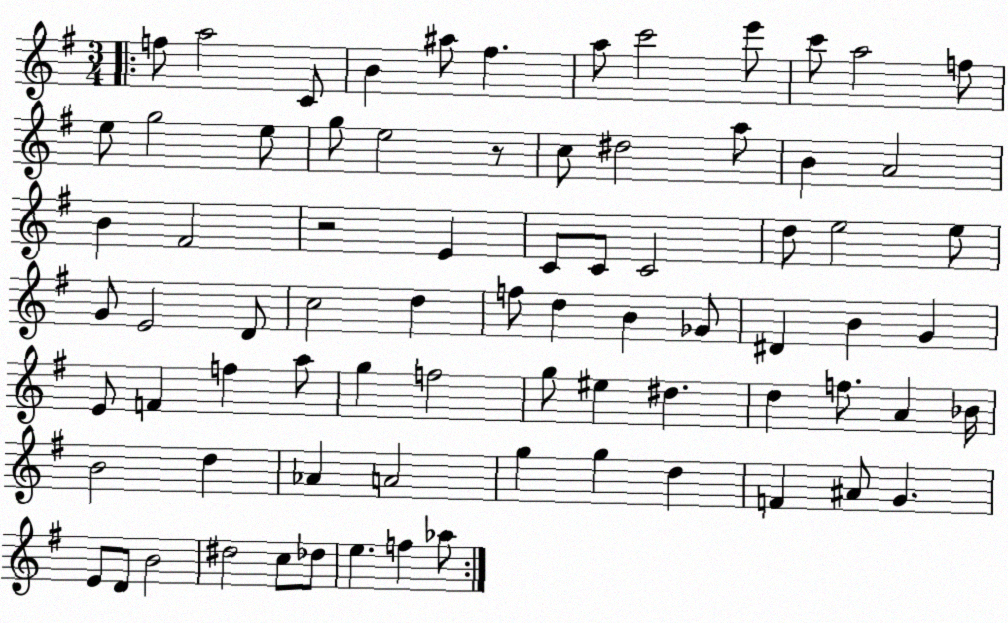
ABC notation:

X:1
T:
M:3/4
L:1/8
K:G
|: =f a4 C | B2 ^a f3 | a c'4 e' | c' a4 =f |
e g4 e | g e4 z | c ^d4 a | B2 A4 |
B2 F4 | z4 E2 | C C C4 | d e4 e |
G E4 D | c4 d2 | =f d2 B2 _G | ^D2 B2 G2 |
E =F2 =f2 a | g2 =f4 | g ^e2 ^d3 | d2 =f3/2 A2 _B/2 |
B4 d2 | _A2 =A4 | g2 g2 d2 | =F2 ^A G3 |
E D B4 | ^d4 c _d | e3 =f2 _a :|